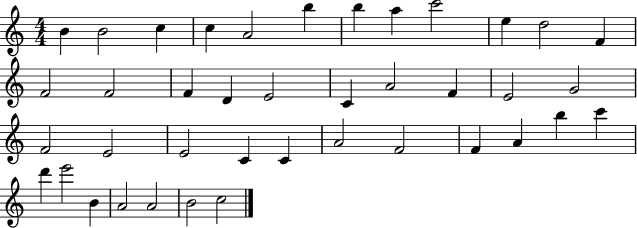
X:1
T:
M:4/4
L:1/8
K:C
B2 B4 c2 | c2 A4 b2 | b2 a2 c'4 | e2 d4 F2 |
F4 F4 | F2 D2 E4 | C2 A4 F2 | E4 G4 |
F4 E4 | E4 C2 C2 | A4 F4 | F2 A2 b2 c'2 |
d'2 e'4 B2 | A4 A4 | B4 c4 |]